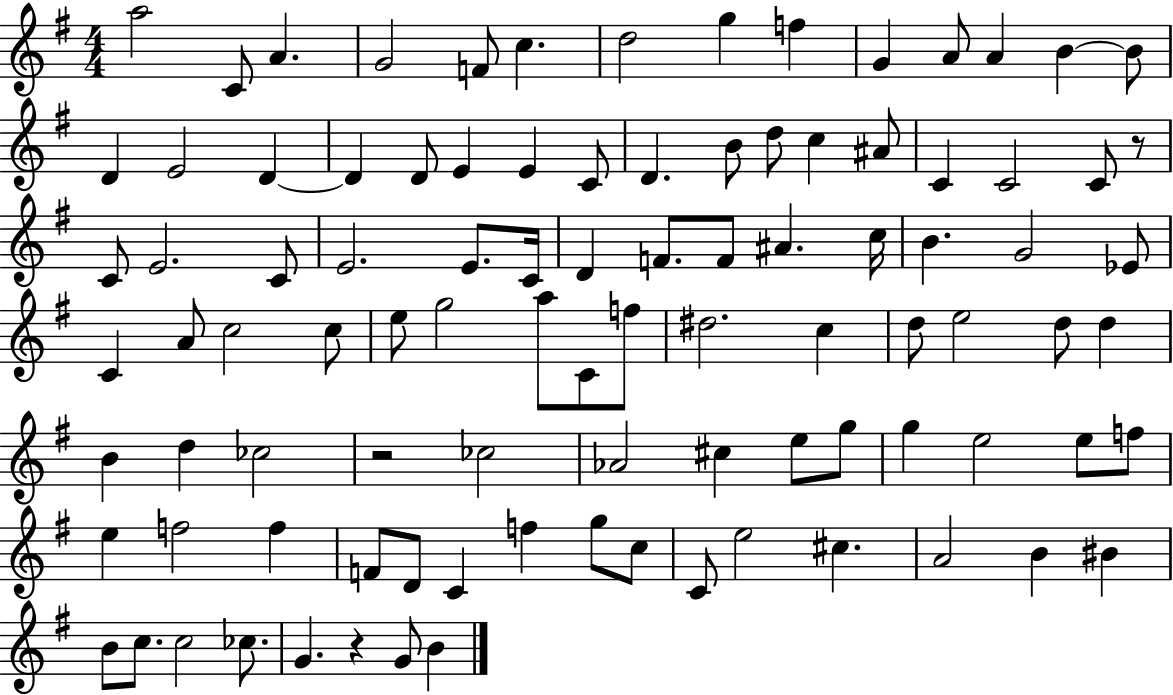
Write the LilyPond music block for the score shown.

{
  \clef treble
  \numericTimeSignature
  \time 4/4
  \key g \major
  a''2 c'8 a'4. | g'2 f'8 c''4. | d''2 g''4 f''4 | g'4 a'8 a'4 b'4~ b'8 | \break d'4 e'2 d'4~ | d'4 d'8 e'4 e'4 c'8 | d'4. b'8 d''8 c''4 ais'8 | c'4 c'2 c'8 r8 | \break c'8 e'2. c'8 | e'2. e'8. c'16 | d'4 f'8. f'8 ais'4. c''16 | b'4. g'2 ees'8 | \break c'4 a'8 c''2 c''8 | e''8 g''2 a''8 c'8 f''8 | dis''2. c''4 | d''8 e''2 d''8 d''4 | \break b'4 d''4 ces''2 | r2 ces''2 | aes'2 cis''4 e''8 g''8 | g''4 e''2 e''8 f''8 | \break e''4 f''2 f''4 | f'8 d'8 c'4 f''4 g''8 c''8 | c'8 e''2 cis''4. | a'2 b'4 bis'4 | \break b'8 c''8. c''2 ces''8. | g'4. r4 g'8 b'4 | \bar "|."
}